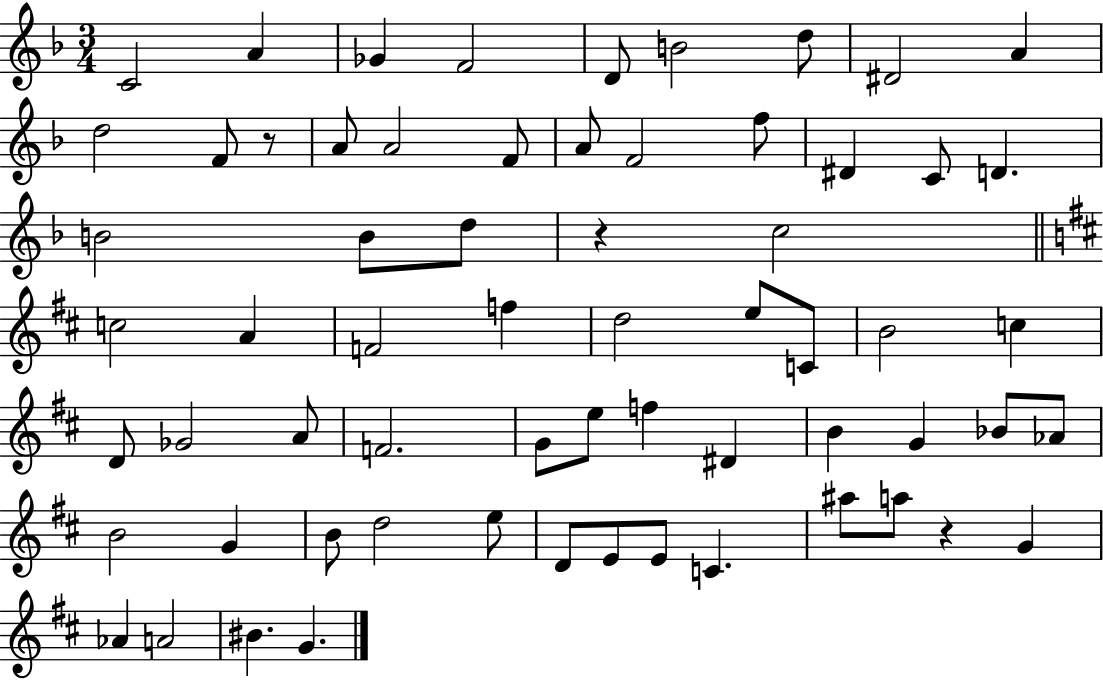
X:1
T:
M:3/4
L:1/8
K:F
C4 A2 | _G2 F4 | D =B4 d | ^D4 A2 |
d4 F z | A A4 F | A F4 f | ^D2 C =D3 |
=B4 =B d | z2 c4 ||
K:D
=c4 A2 | =F4 =f2 | d4 e =C | B4 =c2 |
D _G4 A | =F6 | G e =f2 ^D2 | B2 G2 _B _A |
B4 G2 | B d4 e | D E E =C3 | ^a =a z2 G2 |
_A2 =A4 | ^B3 G3 |]